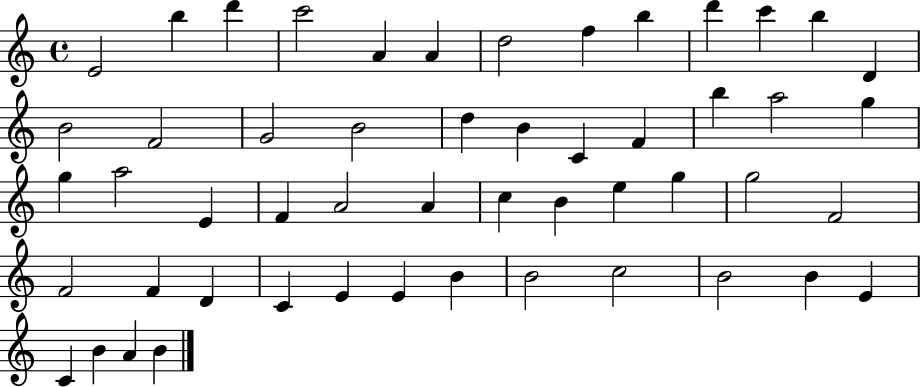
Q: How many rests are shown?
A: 0